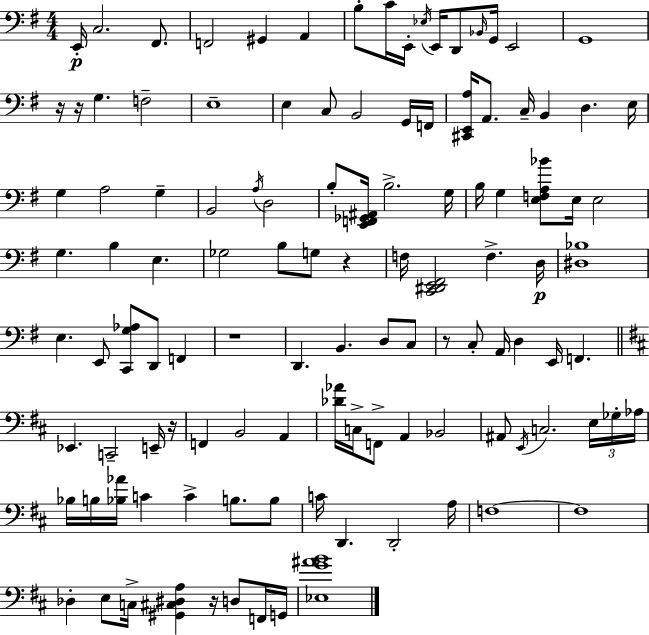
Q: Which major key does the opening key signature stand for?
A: G major